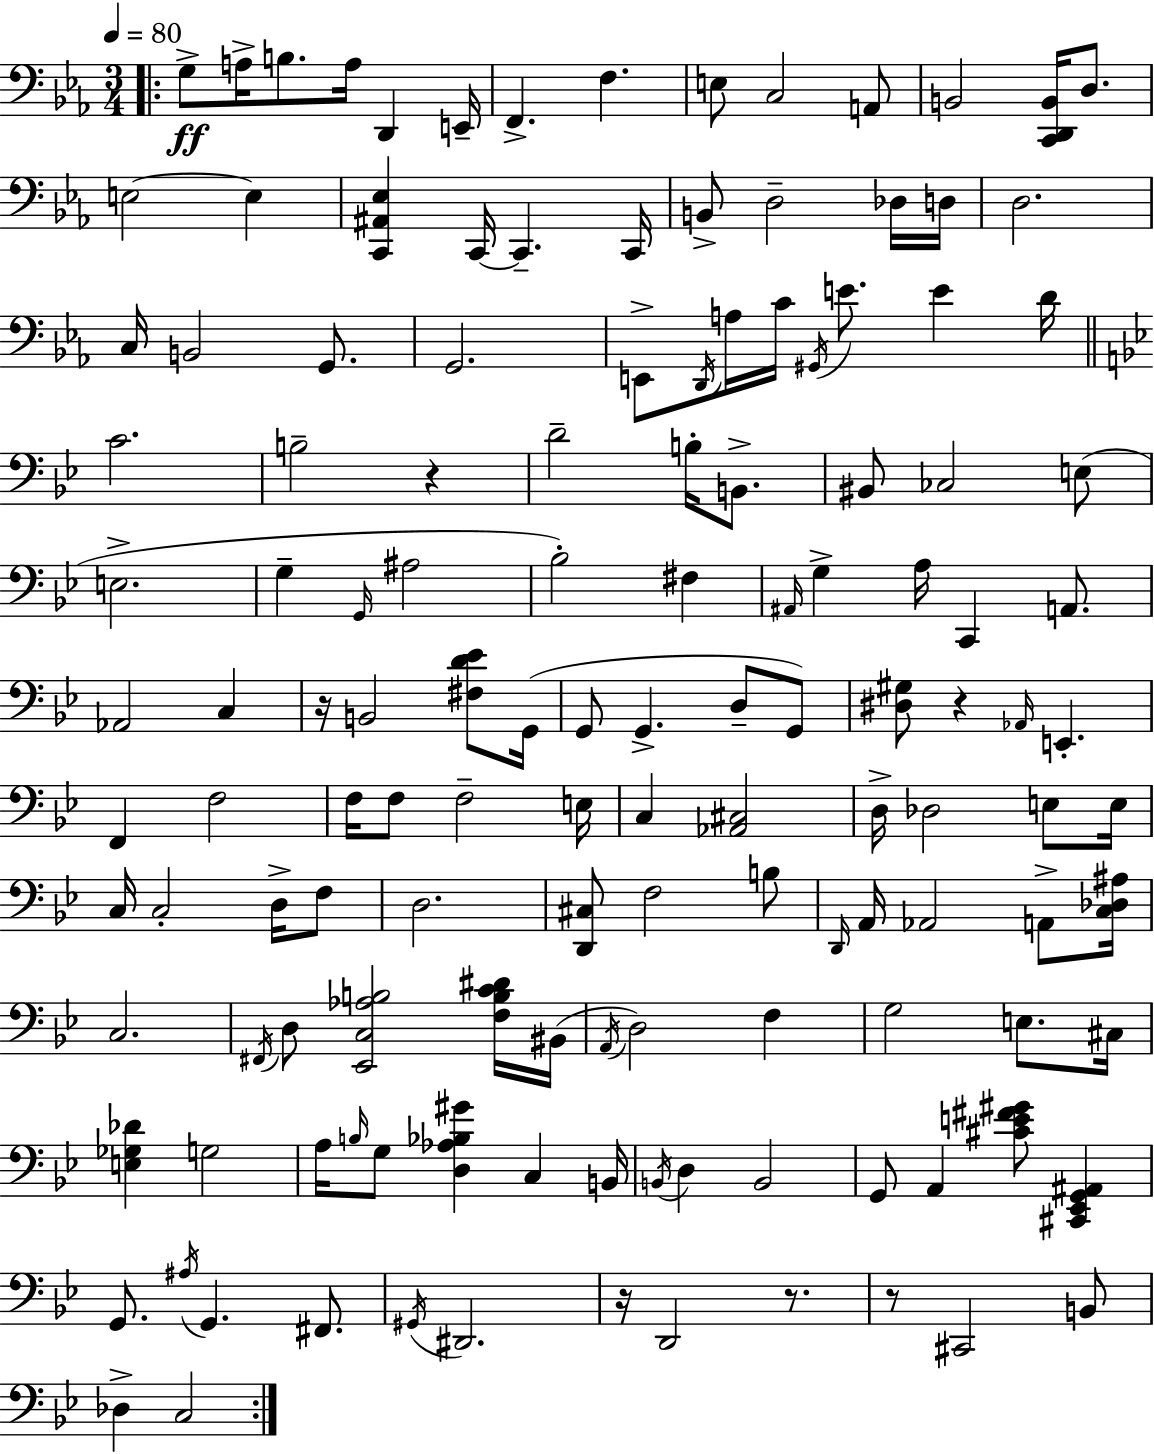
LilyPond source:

{
  \clef bass
  \numericTimeSignature
  \time 3/4
  \key ees \major
  \tempo 4 = 80
  \repeat volta 2 { \bar ".|:" g8->\ff a16-> b8. a16 d,4 e,16-- | f,4.-> f4. | e8 c2 a,8 | b,2 <c, d, b,>16 d8. | \break e2~ e4 | <c, ais, ees>4 c,16~ c,4.-- c,16 | b,8-> d2-- des16 d16 | d2. | \break c16 b,2 g,8. | g,2. | e,8-> \acciaccatura { d,16 } a16 c'16 \acciaccatura { gis,16 } e'8. e'4 d'16 | \bar "||" \break \key bes \major c'2. | b2-- r4 | d'2-- b16-. b,8.-> | bis,8 ces2 e8( | \break e2.-> | g4-- \grace { g,16 } ais2 | bes2-.) fis4 | \grace { ais,16 } g4-> a16 c,4 a,8. | \break aes,2 c4 | r16 b,2 <fis d' ees'>8 g,16( | g,8 g,4.-> d8-- g,8) | <dis gis>8 r4 \grace { aes,16 } e,4.-. | \break f,4 f2 | f16 f8 f2-- e16 | c4 <aes, cis>2 | d16-> des2 e8 e16 | \break c16 c2-. d16-> f8 | d2. | <d, cis>8 f2 b8 | \grace { d,16 } a,16 aes,2 a,8-> <c des ais>16 | \break c2. | \acciaccatura { fis,16 } d8 <ees, c aes b>2 <f b c' dis'>16 bis,16( | \acciaccatura { a,16 } d2) f4 | g2 e8. cis16 | \break <e ges des'>4 g2 | a16 \grace { b16 } g8 <d aes bes gis'>4 c4 b,16 | \acciaccatura { b,16 } d4 b,2 | g,8 a,4 <cis' e' fis' gis'>8 <cis, ees, g, ais,>4 | \break g,8. \acciaccatura { ais16 } g,4. fis,8. | \acciaccatura { gis,16 } dis,2. | r16 d,2 r8. | r8 cis,2 b,8 | \break des4-> c2 | }
}